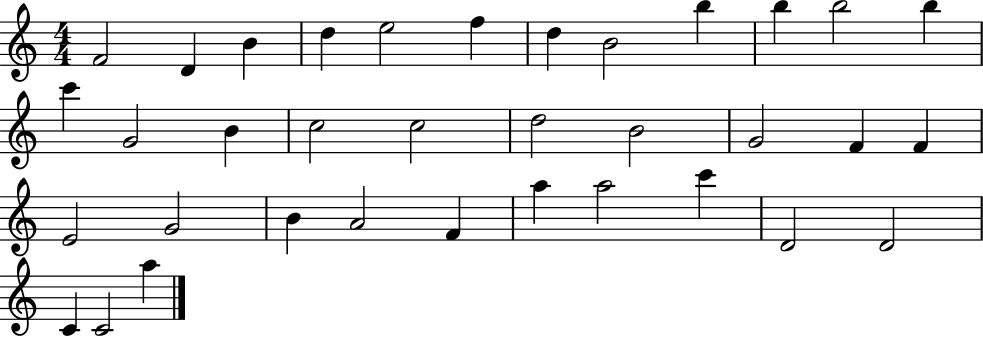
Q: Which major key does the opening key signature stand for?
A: C major